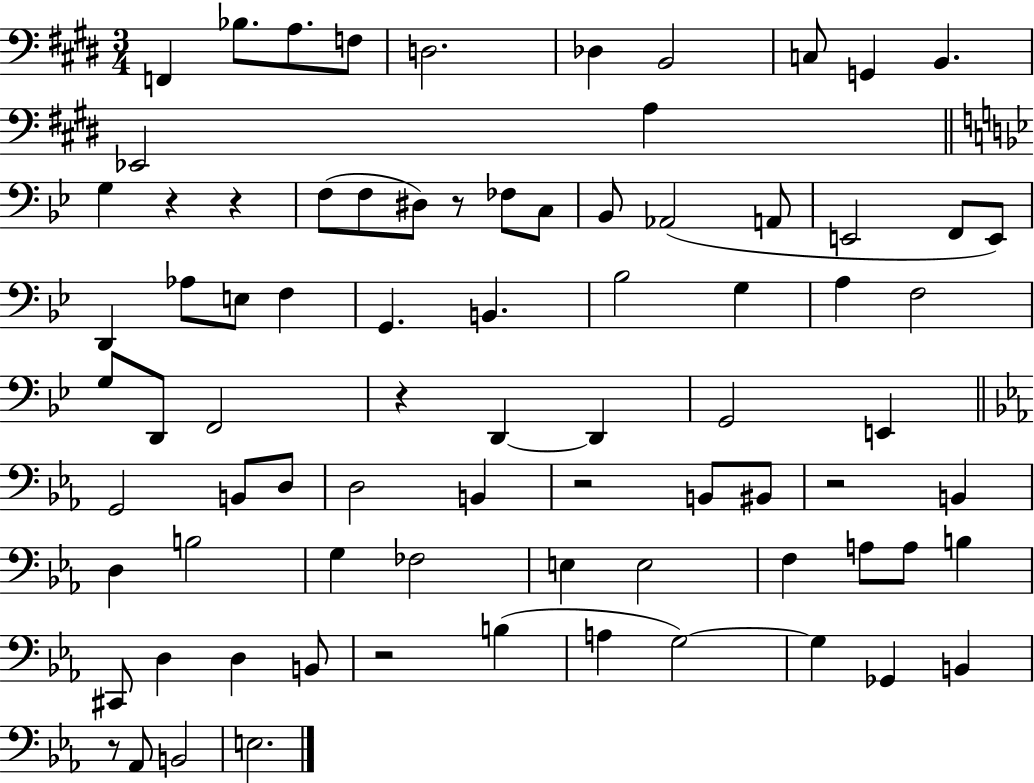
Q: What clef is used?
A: bass